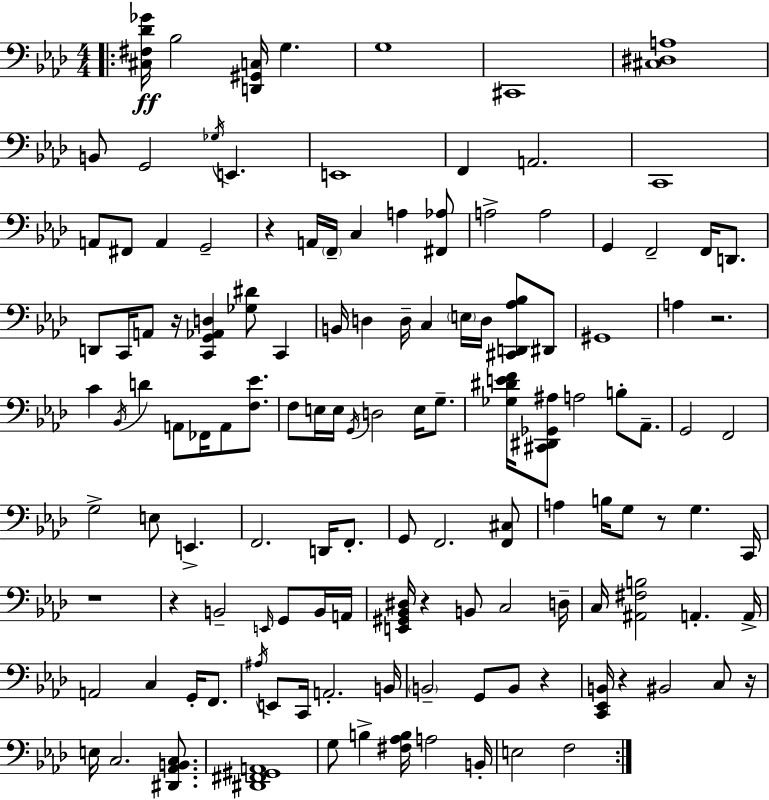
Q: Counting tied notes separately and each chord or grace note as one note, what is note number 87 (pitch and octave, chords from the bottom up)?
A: [E2,G#2,Bb2,D#3]